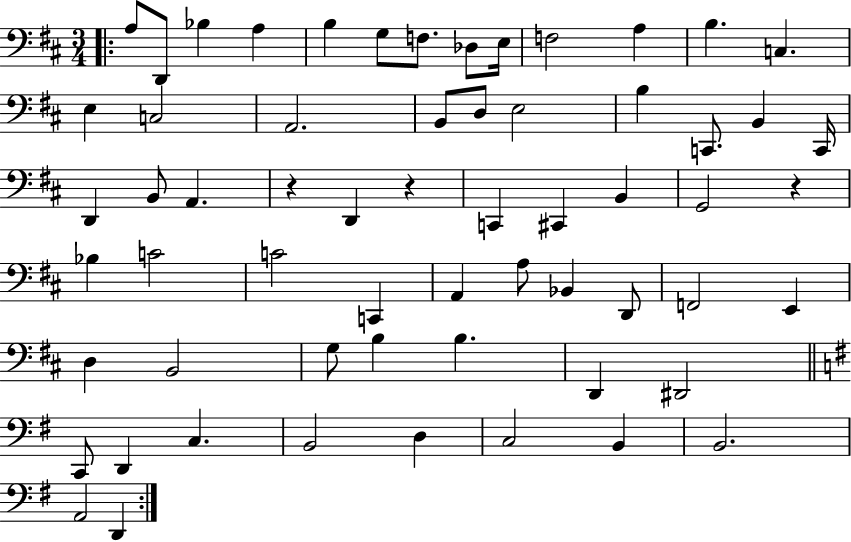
X:1
T:
M:3/4
L:1/8
K:D clef=bass
|: A, D,, _B,2 A,2 | B,2 G, =F,3/2 _D, E,/2 | =F,4 A,2 | B,3 =C,3 |
E,2 =C,4 | A,,6 | B,, D, E,4 | B,2 =C,,3/2 B,,2 =C,,/2 |
D,,2 B,, A,,3 | z2 D,,2 z2 | =C,,2 ^C,,2 B,,2 | G,,4 z2 |
_B,2 =C4 | =C4 =C,,2 | A,,2 A, _B,,2 D,, | =F,,4 E,,2 |
D,2 B,,4 | G, B,2 B,3 | D,,2 ^D,,4 ||
K:G clef=bass
C,, D,,2 C,3 | B,,4 D,2 | C,4 B,,2 | B,,6 |
A,,4 D,,2 :|